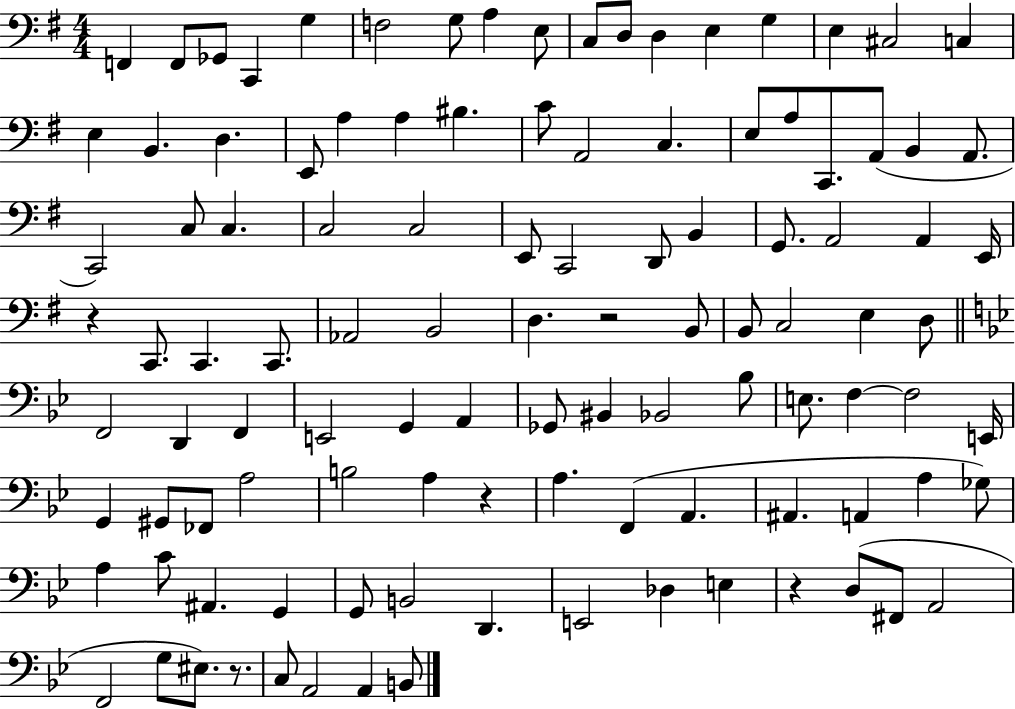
X:1
T:
M:4/4
L:1/8
K:G clef=bass
=F,,2 =F,, _G,, C,,2 =G,2 | =F,4 G, A,2 E, | C, D, D,2 E,2 G,2 | E,2 ^C,4 =C,2 |
E,2 B,,3 D,3 | E,, A,2 A,2 ^B,3 | C A,,4 C,3 | E, A, C,,3/2 (A,, B,,2 A,,3/2 |
C,,4) C, C,3 | C,4 C,4 | E,, C,,4 D,, B,,2 | G,,3/2 A,,4 A,,2 E,,/2 |
z2 C,,3/2 C,,3 C,,3/2 | _A,,4 B,,4 | D,3 z4 B,, | B,, C,4 E,2 D, ||
K:Bb clef=bass
F,,4 D,,2 F,,2 | =E,,4 G,,2 A,,2 | _G,, ^B,,2 _B,,4 _B, | =E,3/2 F,2- F,4 =E,,/2 |
G,,2 ^G,, _F,, A,4 | =B,4 A,2 z2 | A,3 (F,,2 A,,3 | ^A,,3 =A,,2 =A,2 _G,) |
A,2 C ^A,,3 G,,2 | G,, =B,,4 D,,3 | =E,,4 _D,2 =E,2 | z2 (D, ^F,, A,,4 |
F,,4 G, ^E,3/2) z3/2 | C, A,,4 A,,2 =B,, |]